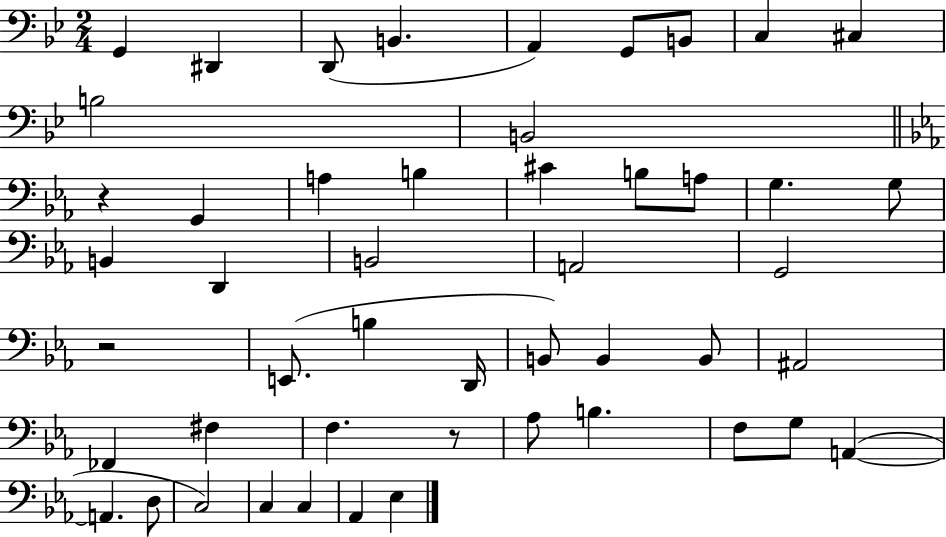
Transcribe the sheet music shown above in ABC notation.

X:1
T:
M:2/4
L:1/8
K:Bb clef=bass
G,,2 ^D,,2 | (D,, =B,,3 | A,,2) G,, =B,, | C,2 ^C,2 |
=B,4 | =B,,4 ||
K:Eb clef=bass
z2 G,,2 | =A,2 =B,2 | ^C2 =B, =A, | G,3 G, |
=B,,2 D,,2 | =B,,4 | =A,,4 | G,,4 |
z4 | (=E,,3/2 =B,2 D,,/2 | =B,,) =B,,2 =B,, | ^A,,4 |
_F,,2 ^F,2 | F,3 z | A, =B,3 | F, G, (=A,,2- |
=A,,3 D, | C,4) | C,2 C,2 | A,,2 E,2 |]